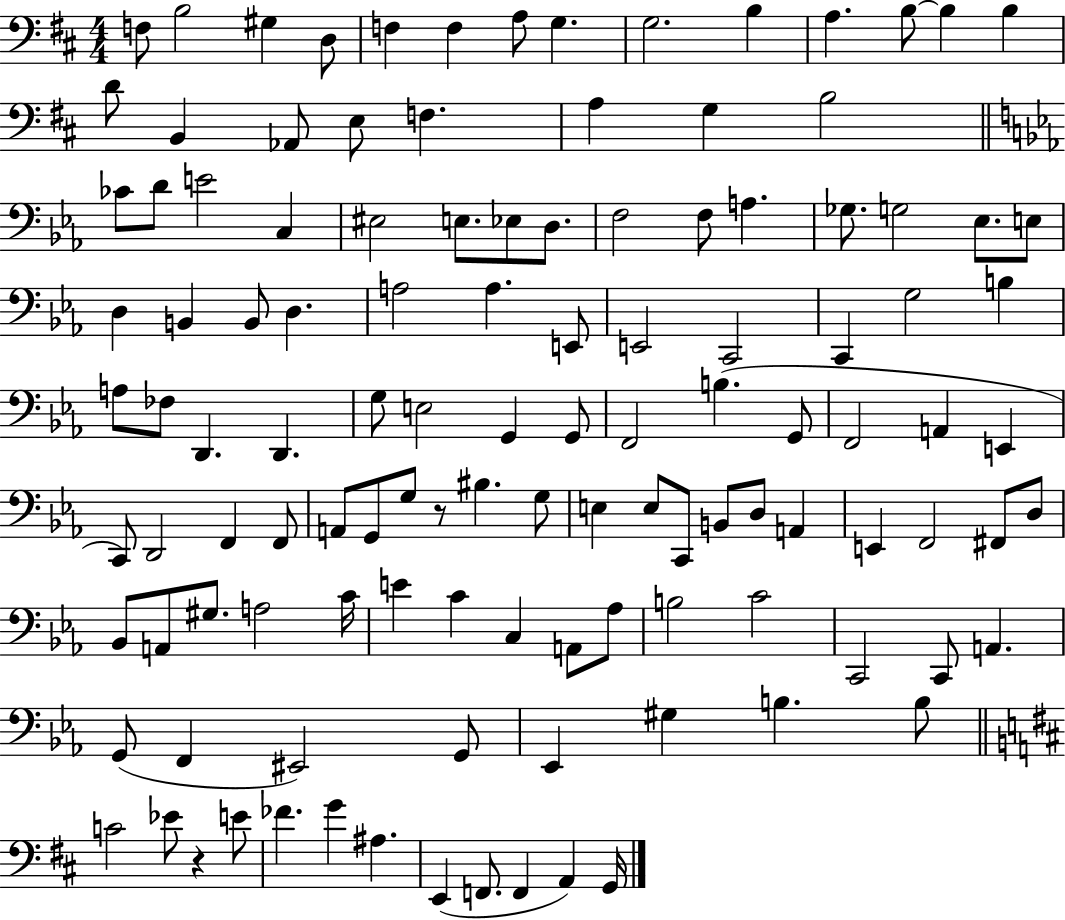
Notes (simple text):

F3/e B3/h G#3/q D3/e F3/q F3/q A3/e G3/q. G3/h. B3/q A3/q. B3/e B3/q B3/q D4/e B2/q Ab2/e E3/e F3/q. A3/q G3/q B3/h Cb4/e D4/e E4/h C3/q E#3/h E3/e. Eb3/e D3/e. F3/h F3/e A3/q. Gb3/e. G3/h Eb3/e. E3/e D3/q B2/q B2/e D3/q. A3/h A3/q. E2/e E2/h C2/h C2/q G3/h B3/q A3/e Fb3/e D2/q. D2/q. G3/e E3/h G2/q G2/e F2/h B3/q. G2/e F2/h A2/q E2/q C2/e D2/h F2/q F2/e A2/e G2/e G3/e R/e B#3/q. G3/e E3/q E3/e C2/e B2/e D3/e A2/q E2/q F2/h F#2/e D3/e Bb2/e A2/e G#3/e. A3/h C4/s E4/q C4/q C3/q A2/e Ab3/e B3/h C4/h C2/h C2/e A2/q. G2/e F2/q E#2/h G2/e Eb2/q G#3/q B3/q. B3/e C4/h Eb4/e R/q E4/e Fb4/q. G4/q A#3/q. E2/q F2/e. F2/q A2/q G2/s